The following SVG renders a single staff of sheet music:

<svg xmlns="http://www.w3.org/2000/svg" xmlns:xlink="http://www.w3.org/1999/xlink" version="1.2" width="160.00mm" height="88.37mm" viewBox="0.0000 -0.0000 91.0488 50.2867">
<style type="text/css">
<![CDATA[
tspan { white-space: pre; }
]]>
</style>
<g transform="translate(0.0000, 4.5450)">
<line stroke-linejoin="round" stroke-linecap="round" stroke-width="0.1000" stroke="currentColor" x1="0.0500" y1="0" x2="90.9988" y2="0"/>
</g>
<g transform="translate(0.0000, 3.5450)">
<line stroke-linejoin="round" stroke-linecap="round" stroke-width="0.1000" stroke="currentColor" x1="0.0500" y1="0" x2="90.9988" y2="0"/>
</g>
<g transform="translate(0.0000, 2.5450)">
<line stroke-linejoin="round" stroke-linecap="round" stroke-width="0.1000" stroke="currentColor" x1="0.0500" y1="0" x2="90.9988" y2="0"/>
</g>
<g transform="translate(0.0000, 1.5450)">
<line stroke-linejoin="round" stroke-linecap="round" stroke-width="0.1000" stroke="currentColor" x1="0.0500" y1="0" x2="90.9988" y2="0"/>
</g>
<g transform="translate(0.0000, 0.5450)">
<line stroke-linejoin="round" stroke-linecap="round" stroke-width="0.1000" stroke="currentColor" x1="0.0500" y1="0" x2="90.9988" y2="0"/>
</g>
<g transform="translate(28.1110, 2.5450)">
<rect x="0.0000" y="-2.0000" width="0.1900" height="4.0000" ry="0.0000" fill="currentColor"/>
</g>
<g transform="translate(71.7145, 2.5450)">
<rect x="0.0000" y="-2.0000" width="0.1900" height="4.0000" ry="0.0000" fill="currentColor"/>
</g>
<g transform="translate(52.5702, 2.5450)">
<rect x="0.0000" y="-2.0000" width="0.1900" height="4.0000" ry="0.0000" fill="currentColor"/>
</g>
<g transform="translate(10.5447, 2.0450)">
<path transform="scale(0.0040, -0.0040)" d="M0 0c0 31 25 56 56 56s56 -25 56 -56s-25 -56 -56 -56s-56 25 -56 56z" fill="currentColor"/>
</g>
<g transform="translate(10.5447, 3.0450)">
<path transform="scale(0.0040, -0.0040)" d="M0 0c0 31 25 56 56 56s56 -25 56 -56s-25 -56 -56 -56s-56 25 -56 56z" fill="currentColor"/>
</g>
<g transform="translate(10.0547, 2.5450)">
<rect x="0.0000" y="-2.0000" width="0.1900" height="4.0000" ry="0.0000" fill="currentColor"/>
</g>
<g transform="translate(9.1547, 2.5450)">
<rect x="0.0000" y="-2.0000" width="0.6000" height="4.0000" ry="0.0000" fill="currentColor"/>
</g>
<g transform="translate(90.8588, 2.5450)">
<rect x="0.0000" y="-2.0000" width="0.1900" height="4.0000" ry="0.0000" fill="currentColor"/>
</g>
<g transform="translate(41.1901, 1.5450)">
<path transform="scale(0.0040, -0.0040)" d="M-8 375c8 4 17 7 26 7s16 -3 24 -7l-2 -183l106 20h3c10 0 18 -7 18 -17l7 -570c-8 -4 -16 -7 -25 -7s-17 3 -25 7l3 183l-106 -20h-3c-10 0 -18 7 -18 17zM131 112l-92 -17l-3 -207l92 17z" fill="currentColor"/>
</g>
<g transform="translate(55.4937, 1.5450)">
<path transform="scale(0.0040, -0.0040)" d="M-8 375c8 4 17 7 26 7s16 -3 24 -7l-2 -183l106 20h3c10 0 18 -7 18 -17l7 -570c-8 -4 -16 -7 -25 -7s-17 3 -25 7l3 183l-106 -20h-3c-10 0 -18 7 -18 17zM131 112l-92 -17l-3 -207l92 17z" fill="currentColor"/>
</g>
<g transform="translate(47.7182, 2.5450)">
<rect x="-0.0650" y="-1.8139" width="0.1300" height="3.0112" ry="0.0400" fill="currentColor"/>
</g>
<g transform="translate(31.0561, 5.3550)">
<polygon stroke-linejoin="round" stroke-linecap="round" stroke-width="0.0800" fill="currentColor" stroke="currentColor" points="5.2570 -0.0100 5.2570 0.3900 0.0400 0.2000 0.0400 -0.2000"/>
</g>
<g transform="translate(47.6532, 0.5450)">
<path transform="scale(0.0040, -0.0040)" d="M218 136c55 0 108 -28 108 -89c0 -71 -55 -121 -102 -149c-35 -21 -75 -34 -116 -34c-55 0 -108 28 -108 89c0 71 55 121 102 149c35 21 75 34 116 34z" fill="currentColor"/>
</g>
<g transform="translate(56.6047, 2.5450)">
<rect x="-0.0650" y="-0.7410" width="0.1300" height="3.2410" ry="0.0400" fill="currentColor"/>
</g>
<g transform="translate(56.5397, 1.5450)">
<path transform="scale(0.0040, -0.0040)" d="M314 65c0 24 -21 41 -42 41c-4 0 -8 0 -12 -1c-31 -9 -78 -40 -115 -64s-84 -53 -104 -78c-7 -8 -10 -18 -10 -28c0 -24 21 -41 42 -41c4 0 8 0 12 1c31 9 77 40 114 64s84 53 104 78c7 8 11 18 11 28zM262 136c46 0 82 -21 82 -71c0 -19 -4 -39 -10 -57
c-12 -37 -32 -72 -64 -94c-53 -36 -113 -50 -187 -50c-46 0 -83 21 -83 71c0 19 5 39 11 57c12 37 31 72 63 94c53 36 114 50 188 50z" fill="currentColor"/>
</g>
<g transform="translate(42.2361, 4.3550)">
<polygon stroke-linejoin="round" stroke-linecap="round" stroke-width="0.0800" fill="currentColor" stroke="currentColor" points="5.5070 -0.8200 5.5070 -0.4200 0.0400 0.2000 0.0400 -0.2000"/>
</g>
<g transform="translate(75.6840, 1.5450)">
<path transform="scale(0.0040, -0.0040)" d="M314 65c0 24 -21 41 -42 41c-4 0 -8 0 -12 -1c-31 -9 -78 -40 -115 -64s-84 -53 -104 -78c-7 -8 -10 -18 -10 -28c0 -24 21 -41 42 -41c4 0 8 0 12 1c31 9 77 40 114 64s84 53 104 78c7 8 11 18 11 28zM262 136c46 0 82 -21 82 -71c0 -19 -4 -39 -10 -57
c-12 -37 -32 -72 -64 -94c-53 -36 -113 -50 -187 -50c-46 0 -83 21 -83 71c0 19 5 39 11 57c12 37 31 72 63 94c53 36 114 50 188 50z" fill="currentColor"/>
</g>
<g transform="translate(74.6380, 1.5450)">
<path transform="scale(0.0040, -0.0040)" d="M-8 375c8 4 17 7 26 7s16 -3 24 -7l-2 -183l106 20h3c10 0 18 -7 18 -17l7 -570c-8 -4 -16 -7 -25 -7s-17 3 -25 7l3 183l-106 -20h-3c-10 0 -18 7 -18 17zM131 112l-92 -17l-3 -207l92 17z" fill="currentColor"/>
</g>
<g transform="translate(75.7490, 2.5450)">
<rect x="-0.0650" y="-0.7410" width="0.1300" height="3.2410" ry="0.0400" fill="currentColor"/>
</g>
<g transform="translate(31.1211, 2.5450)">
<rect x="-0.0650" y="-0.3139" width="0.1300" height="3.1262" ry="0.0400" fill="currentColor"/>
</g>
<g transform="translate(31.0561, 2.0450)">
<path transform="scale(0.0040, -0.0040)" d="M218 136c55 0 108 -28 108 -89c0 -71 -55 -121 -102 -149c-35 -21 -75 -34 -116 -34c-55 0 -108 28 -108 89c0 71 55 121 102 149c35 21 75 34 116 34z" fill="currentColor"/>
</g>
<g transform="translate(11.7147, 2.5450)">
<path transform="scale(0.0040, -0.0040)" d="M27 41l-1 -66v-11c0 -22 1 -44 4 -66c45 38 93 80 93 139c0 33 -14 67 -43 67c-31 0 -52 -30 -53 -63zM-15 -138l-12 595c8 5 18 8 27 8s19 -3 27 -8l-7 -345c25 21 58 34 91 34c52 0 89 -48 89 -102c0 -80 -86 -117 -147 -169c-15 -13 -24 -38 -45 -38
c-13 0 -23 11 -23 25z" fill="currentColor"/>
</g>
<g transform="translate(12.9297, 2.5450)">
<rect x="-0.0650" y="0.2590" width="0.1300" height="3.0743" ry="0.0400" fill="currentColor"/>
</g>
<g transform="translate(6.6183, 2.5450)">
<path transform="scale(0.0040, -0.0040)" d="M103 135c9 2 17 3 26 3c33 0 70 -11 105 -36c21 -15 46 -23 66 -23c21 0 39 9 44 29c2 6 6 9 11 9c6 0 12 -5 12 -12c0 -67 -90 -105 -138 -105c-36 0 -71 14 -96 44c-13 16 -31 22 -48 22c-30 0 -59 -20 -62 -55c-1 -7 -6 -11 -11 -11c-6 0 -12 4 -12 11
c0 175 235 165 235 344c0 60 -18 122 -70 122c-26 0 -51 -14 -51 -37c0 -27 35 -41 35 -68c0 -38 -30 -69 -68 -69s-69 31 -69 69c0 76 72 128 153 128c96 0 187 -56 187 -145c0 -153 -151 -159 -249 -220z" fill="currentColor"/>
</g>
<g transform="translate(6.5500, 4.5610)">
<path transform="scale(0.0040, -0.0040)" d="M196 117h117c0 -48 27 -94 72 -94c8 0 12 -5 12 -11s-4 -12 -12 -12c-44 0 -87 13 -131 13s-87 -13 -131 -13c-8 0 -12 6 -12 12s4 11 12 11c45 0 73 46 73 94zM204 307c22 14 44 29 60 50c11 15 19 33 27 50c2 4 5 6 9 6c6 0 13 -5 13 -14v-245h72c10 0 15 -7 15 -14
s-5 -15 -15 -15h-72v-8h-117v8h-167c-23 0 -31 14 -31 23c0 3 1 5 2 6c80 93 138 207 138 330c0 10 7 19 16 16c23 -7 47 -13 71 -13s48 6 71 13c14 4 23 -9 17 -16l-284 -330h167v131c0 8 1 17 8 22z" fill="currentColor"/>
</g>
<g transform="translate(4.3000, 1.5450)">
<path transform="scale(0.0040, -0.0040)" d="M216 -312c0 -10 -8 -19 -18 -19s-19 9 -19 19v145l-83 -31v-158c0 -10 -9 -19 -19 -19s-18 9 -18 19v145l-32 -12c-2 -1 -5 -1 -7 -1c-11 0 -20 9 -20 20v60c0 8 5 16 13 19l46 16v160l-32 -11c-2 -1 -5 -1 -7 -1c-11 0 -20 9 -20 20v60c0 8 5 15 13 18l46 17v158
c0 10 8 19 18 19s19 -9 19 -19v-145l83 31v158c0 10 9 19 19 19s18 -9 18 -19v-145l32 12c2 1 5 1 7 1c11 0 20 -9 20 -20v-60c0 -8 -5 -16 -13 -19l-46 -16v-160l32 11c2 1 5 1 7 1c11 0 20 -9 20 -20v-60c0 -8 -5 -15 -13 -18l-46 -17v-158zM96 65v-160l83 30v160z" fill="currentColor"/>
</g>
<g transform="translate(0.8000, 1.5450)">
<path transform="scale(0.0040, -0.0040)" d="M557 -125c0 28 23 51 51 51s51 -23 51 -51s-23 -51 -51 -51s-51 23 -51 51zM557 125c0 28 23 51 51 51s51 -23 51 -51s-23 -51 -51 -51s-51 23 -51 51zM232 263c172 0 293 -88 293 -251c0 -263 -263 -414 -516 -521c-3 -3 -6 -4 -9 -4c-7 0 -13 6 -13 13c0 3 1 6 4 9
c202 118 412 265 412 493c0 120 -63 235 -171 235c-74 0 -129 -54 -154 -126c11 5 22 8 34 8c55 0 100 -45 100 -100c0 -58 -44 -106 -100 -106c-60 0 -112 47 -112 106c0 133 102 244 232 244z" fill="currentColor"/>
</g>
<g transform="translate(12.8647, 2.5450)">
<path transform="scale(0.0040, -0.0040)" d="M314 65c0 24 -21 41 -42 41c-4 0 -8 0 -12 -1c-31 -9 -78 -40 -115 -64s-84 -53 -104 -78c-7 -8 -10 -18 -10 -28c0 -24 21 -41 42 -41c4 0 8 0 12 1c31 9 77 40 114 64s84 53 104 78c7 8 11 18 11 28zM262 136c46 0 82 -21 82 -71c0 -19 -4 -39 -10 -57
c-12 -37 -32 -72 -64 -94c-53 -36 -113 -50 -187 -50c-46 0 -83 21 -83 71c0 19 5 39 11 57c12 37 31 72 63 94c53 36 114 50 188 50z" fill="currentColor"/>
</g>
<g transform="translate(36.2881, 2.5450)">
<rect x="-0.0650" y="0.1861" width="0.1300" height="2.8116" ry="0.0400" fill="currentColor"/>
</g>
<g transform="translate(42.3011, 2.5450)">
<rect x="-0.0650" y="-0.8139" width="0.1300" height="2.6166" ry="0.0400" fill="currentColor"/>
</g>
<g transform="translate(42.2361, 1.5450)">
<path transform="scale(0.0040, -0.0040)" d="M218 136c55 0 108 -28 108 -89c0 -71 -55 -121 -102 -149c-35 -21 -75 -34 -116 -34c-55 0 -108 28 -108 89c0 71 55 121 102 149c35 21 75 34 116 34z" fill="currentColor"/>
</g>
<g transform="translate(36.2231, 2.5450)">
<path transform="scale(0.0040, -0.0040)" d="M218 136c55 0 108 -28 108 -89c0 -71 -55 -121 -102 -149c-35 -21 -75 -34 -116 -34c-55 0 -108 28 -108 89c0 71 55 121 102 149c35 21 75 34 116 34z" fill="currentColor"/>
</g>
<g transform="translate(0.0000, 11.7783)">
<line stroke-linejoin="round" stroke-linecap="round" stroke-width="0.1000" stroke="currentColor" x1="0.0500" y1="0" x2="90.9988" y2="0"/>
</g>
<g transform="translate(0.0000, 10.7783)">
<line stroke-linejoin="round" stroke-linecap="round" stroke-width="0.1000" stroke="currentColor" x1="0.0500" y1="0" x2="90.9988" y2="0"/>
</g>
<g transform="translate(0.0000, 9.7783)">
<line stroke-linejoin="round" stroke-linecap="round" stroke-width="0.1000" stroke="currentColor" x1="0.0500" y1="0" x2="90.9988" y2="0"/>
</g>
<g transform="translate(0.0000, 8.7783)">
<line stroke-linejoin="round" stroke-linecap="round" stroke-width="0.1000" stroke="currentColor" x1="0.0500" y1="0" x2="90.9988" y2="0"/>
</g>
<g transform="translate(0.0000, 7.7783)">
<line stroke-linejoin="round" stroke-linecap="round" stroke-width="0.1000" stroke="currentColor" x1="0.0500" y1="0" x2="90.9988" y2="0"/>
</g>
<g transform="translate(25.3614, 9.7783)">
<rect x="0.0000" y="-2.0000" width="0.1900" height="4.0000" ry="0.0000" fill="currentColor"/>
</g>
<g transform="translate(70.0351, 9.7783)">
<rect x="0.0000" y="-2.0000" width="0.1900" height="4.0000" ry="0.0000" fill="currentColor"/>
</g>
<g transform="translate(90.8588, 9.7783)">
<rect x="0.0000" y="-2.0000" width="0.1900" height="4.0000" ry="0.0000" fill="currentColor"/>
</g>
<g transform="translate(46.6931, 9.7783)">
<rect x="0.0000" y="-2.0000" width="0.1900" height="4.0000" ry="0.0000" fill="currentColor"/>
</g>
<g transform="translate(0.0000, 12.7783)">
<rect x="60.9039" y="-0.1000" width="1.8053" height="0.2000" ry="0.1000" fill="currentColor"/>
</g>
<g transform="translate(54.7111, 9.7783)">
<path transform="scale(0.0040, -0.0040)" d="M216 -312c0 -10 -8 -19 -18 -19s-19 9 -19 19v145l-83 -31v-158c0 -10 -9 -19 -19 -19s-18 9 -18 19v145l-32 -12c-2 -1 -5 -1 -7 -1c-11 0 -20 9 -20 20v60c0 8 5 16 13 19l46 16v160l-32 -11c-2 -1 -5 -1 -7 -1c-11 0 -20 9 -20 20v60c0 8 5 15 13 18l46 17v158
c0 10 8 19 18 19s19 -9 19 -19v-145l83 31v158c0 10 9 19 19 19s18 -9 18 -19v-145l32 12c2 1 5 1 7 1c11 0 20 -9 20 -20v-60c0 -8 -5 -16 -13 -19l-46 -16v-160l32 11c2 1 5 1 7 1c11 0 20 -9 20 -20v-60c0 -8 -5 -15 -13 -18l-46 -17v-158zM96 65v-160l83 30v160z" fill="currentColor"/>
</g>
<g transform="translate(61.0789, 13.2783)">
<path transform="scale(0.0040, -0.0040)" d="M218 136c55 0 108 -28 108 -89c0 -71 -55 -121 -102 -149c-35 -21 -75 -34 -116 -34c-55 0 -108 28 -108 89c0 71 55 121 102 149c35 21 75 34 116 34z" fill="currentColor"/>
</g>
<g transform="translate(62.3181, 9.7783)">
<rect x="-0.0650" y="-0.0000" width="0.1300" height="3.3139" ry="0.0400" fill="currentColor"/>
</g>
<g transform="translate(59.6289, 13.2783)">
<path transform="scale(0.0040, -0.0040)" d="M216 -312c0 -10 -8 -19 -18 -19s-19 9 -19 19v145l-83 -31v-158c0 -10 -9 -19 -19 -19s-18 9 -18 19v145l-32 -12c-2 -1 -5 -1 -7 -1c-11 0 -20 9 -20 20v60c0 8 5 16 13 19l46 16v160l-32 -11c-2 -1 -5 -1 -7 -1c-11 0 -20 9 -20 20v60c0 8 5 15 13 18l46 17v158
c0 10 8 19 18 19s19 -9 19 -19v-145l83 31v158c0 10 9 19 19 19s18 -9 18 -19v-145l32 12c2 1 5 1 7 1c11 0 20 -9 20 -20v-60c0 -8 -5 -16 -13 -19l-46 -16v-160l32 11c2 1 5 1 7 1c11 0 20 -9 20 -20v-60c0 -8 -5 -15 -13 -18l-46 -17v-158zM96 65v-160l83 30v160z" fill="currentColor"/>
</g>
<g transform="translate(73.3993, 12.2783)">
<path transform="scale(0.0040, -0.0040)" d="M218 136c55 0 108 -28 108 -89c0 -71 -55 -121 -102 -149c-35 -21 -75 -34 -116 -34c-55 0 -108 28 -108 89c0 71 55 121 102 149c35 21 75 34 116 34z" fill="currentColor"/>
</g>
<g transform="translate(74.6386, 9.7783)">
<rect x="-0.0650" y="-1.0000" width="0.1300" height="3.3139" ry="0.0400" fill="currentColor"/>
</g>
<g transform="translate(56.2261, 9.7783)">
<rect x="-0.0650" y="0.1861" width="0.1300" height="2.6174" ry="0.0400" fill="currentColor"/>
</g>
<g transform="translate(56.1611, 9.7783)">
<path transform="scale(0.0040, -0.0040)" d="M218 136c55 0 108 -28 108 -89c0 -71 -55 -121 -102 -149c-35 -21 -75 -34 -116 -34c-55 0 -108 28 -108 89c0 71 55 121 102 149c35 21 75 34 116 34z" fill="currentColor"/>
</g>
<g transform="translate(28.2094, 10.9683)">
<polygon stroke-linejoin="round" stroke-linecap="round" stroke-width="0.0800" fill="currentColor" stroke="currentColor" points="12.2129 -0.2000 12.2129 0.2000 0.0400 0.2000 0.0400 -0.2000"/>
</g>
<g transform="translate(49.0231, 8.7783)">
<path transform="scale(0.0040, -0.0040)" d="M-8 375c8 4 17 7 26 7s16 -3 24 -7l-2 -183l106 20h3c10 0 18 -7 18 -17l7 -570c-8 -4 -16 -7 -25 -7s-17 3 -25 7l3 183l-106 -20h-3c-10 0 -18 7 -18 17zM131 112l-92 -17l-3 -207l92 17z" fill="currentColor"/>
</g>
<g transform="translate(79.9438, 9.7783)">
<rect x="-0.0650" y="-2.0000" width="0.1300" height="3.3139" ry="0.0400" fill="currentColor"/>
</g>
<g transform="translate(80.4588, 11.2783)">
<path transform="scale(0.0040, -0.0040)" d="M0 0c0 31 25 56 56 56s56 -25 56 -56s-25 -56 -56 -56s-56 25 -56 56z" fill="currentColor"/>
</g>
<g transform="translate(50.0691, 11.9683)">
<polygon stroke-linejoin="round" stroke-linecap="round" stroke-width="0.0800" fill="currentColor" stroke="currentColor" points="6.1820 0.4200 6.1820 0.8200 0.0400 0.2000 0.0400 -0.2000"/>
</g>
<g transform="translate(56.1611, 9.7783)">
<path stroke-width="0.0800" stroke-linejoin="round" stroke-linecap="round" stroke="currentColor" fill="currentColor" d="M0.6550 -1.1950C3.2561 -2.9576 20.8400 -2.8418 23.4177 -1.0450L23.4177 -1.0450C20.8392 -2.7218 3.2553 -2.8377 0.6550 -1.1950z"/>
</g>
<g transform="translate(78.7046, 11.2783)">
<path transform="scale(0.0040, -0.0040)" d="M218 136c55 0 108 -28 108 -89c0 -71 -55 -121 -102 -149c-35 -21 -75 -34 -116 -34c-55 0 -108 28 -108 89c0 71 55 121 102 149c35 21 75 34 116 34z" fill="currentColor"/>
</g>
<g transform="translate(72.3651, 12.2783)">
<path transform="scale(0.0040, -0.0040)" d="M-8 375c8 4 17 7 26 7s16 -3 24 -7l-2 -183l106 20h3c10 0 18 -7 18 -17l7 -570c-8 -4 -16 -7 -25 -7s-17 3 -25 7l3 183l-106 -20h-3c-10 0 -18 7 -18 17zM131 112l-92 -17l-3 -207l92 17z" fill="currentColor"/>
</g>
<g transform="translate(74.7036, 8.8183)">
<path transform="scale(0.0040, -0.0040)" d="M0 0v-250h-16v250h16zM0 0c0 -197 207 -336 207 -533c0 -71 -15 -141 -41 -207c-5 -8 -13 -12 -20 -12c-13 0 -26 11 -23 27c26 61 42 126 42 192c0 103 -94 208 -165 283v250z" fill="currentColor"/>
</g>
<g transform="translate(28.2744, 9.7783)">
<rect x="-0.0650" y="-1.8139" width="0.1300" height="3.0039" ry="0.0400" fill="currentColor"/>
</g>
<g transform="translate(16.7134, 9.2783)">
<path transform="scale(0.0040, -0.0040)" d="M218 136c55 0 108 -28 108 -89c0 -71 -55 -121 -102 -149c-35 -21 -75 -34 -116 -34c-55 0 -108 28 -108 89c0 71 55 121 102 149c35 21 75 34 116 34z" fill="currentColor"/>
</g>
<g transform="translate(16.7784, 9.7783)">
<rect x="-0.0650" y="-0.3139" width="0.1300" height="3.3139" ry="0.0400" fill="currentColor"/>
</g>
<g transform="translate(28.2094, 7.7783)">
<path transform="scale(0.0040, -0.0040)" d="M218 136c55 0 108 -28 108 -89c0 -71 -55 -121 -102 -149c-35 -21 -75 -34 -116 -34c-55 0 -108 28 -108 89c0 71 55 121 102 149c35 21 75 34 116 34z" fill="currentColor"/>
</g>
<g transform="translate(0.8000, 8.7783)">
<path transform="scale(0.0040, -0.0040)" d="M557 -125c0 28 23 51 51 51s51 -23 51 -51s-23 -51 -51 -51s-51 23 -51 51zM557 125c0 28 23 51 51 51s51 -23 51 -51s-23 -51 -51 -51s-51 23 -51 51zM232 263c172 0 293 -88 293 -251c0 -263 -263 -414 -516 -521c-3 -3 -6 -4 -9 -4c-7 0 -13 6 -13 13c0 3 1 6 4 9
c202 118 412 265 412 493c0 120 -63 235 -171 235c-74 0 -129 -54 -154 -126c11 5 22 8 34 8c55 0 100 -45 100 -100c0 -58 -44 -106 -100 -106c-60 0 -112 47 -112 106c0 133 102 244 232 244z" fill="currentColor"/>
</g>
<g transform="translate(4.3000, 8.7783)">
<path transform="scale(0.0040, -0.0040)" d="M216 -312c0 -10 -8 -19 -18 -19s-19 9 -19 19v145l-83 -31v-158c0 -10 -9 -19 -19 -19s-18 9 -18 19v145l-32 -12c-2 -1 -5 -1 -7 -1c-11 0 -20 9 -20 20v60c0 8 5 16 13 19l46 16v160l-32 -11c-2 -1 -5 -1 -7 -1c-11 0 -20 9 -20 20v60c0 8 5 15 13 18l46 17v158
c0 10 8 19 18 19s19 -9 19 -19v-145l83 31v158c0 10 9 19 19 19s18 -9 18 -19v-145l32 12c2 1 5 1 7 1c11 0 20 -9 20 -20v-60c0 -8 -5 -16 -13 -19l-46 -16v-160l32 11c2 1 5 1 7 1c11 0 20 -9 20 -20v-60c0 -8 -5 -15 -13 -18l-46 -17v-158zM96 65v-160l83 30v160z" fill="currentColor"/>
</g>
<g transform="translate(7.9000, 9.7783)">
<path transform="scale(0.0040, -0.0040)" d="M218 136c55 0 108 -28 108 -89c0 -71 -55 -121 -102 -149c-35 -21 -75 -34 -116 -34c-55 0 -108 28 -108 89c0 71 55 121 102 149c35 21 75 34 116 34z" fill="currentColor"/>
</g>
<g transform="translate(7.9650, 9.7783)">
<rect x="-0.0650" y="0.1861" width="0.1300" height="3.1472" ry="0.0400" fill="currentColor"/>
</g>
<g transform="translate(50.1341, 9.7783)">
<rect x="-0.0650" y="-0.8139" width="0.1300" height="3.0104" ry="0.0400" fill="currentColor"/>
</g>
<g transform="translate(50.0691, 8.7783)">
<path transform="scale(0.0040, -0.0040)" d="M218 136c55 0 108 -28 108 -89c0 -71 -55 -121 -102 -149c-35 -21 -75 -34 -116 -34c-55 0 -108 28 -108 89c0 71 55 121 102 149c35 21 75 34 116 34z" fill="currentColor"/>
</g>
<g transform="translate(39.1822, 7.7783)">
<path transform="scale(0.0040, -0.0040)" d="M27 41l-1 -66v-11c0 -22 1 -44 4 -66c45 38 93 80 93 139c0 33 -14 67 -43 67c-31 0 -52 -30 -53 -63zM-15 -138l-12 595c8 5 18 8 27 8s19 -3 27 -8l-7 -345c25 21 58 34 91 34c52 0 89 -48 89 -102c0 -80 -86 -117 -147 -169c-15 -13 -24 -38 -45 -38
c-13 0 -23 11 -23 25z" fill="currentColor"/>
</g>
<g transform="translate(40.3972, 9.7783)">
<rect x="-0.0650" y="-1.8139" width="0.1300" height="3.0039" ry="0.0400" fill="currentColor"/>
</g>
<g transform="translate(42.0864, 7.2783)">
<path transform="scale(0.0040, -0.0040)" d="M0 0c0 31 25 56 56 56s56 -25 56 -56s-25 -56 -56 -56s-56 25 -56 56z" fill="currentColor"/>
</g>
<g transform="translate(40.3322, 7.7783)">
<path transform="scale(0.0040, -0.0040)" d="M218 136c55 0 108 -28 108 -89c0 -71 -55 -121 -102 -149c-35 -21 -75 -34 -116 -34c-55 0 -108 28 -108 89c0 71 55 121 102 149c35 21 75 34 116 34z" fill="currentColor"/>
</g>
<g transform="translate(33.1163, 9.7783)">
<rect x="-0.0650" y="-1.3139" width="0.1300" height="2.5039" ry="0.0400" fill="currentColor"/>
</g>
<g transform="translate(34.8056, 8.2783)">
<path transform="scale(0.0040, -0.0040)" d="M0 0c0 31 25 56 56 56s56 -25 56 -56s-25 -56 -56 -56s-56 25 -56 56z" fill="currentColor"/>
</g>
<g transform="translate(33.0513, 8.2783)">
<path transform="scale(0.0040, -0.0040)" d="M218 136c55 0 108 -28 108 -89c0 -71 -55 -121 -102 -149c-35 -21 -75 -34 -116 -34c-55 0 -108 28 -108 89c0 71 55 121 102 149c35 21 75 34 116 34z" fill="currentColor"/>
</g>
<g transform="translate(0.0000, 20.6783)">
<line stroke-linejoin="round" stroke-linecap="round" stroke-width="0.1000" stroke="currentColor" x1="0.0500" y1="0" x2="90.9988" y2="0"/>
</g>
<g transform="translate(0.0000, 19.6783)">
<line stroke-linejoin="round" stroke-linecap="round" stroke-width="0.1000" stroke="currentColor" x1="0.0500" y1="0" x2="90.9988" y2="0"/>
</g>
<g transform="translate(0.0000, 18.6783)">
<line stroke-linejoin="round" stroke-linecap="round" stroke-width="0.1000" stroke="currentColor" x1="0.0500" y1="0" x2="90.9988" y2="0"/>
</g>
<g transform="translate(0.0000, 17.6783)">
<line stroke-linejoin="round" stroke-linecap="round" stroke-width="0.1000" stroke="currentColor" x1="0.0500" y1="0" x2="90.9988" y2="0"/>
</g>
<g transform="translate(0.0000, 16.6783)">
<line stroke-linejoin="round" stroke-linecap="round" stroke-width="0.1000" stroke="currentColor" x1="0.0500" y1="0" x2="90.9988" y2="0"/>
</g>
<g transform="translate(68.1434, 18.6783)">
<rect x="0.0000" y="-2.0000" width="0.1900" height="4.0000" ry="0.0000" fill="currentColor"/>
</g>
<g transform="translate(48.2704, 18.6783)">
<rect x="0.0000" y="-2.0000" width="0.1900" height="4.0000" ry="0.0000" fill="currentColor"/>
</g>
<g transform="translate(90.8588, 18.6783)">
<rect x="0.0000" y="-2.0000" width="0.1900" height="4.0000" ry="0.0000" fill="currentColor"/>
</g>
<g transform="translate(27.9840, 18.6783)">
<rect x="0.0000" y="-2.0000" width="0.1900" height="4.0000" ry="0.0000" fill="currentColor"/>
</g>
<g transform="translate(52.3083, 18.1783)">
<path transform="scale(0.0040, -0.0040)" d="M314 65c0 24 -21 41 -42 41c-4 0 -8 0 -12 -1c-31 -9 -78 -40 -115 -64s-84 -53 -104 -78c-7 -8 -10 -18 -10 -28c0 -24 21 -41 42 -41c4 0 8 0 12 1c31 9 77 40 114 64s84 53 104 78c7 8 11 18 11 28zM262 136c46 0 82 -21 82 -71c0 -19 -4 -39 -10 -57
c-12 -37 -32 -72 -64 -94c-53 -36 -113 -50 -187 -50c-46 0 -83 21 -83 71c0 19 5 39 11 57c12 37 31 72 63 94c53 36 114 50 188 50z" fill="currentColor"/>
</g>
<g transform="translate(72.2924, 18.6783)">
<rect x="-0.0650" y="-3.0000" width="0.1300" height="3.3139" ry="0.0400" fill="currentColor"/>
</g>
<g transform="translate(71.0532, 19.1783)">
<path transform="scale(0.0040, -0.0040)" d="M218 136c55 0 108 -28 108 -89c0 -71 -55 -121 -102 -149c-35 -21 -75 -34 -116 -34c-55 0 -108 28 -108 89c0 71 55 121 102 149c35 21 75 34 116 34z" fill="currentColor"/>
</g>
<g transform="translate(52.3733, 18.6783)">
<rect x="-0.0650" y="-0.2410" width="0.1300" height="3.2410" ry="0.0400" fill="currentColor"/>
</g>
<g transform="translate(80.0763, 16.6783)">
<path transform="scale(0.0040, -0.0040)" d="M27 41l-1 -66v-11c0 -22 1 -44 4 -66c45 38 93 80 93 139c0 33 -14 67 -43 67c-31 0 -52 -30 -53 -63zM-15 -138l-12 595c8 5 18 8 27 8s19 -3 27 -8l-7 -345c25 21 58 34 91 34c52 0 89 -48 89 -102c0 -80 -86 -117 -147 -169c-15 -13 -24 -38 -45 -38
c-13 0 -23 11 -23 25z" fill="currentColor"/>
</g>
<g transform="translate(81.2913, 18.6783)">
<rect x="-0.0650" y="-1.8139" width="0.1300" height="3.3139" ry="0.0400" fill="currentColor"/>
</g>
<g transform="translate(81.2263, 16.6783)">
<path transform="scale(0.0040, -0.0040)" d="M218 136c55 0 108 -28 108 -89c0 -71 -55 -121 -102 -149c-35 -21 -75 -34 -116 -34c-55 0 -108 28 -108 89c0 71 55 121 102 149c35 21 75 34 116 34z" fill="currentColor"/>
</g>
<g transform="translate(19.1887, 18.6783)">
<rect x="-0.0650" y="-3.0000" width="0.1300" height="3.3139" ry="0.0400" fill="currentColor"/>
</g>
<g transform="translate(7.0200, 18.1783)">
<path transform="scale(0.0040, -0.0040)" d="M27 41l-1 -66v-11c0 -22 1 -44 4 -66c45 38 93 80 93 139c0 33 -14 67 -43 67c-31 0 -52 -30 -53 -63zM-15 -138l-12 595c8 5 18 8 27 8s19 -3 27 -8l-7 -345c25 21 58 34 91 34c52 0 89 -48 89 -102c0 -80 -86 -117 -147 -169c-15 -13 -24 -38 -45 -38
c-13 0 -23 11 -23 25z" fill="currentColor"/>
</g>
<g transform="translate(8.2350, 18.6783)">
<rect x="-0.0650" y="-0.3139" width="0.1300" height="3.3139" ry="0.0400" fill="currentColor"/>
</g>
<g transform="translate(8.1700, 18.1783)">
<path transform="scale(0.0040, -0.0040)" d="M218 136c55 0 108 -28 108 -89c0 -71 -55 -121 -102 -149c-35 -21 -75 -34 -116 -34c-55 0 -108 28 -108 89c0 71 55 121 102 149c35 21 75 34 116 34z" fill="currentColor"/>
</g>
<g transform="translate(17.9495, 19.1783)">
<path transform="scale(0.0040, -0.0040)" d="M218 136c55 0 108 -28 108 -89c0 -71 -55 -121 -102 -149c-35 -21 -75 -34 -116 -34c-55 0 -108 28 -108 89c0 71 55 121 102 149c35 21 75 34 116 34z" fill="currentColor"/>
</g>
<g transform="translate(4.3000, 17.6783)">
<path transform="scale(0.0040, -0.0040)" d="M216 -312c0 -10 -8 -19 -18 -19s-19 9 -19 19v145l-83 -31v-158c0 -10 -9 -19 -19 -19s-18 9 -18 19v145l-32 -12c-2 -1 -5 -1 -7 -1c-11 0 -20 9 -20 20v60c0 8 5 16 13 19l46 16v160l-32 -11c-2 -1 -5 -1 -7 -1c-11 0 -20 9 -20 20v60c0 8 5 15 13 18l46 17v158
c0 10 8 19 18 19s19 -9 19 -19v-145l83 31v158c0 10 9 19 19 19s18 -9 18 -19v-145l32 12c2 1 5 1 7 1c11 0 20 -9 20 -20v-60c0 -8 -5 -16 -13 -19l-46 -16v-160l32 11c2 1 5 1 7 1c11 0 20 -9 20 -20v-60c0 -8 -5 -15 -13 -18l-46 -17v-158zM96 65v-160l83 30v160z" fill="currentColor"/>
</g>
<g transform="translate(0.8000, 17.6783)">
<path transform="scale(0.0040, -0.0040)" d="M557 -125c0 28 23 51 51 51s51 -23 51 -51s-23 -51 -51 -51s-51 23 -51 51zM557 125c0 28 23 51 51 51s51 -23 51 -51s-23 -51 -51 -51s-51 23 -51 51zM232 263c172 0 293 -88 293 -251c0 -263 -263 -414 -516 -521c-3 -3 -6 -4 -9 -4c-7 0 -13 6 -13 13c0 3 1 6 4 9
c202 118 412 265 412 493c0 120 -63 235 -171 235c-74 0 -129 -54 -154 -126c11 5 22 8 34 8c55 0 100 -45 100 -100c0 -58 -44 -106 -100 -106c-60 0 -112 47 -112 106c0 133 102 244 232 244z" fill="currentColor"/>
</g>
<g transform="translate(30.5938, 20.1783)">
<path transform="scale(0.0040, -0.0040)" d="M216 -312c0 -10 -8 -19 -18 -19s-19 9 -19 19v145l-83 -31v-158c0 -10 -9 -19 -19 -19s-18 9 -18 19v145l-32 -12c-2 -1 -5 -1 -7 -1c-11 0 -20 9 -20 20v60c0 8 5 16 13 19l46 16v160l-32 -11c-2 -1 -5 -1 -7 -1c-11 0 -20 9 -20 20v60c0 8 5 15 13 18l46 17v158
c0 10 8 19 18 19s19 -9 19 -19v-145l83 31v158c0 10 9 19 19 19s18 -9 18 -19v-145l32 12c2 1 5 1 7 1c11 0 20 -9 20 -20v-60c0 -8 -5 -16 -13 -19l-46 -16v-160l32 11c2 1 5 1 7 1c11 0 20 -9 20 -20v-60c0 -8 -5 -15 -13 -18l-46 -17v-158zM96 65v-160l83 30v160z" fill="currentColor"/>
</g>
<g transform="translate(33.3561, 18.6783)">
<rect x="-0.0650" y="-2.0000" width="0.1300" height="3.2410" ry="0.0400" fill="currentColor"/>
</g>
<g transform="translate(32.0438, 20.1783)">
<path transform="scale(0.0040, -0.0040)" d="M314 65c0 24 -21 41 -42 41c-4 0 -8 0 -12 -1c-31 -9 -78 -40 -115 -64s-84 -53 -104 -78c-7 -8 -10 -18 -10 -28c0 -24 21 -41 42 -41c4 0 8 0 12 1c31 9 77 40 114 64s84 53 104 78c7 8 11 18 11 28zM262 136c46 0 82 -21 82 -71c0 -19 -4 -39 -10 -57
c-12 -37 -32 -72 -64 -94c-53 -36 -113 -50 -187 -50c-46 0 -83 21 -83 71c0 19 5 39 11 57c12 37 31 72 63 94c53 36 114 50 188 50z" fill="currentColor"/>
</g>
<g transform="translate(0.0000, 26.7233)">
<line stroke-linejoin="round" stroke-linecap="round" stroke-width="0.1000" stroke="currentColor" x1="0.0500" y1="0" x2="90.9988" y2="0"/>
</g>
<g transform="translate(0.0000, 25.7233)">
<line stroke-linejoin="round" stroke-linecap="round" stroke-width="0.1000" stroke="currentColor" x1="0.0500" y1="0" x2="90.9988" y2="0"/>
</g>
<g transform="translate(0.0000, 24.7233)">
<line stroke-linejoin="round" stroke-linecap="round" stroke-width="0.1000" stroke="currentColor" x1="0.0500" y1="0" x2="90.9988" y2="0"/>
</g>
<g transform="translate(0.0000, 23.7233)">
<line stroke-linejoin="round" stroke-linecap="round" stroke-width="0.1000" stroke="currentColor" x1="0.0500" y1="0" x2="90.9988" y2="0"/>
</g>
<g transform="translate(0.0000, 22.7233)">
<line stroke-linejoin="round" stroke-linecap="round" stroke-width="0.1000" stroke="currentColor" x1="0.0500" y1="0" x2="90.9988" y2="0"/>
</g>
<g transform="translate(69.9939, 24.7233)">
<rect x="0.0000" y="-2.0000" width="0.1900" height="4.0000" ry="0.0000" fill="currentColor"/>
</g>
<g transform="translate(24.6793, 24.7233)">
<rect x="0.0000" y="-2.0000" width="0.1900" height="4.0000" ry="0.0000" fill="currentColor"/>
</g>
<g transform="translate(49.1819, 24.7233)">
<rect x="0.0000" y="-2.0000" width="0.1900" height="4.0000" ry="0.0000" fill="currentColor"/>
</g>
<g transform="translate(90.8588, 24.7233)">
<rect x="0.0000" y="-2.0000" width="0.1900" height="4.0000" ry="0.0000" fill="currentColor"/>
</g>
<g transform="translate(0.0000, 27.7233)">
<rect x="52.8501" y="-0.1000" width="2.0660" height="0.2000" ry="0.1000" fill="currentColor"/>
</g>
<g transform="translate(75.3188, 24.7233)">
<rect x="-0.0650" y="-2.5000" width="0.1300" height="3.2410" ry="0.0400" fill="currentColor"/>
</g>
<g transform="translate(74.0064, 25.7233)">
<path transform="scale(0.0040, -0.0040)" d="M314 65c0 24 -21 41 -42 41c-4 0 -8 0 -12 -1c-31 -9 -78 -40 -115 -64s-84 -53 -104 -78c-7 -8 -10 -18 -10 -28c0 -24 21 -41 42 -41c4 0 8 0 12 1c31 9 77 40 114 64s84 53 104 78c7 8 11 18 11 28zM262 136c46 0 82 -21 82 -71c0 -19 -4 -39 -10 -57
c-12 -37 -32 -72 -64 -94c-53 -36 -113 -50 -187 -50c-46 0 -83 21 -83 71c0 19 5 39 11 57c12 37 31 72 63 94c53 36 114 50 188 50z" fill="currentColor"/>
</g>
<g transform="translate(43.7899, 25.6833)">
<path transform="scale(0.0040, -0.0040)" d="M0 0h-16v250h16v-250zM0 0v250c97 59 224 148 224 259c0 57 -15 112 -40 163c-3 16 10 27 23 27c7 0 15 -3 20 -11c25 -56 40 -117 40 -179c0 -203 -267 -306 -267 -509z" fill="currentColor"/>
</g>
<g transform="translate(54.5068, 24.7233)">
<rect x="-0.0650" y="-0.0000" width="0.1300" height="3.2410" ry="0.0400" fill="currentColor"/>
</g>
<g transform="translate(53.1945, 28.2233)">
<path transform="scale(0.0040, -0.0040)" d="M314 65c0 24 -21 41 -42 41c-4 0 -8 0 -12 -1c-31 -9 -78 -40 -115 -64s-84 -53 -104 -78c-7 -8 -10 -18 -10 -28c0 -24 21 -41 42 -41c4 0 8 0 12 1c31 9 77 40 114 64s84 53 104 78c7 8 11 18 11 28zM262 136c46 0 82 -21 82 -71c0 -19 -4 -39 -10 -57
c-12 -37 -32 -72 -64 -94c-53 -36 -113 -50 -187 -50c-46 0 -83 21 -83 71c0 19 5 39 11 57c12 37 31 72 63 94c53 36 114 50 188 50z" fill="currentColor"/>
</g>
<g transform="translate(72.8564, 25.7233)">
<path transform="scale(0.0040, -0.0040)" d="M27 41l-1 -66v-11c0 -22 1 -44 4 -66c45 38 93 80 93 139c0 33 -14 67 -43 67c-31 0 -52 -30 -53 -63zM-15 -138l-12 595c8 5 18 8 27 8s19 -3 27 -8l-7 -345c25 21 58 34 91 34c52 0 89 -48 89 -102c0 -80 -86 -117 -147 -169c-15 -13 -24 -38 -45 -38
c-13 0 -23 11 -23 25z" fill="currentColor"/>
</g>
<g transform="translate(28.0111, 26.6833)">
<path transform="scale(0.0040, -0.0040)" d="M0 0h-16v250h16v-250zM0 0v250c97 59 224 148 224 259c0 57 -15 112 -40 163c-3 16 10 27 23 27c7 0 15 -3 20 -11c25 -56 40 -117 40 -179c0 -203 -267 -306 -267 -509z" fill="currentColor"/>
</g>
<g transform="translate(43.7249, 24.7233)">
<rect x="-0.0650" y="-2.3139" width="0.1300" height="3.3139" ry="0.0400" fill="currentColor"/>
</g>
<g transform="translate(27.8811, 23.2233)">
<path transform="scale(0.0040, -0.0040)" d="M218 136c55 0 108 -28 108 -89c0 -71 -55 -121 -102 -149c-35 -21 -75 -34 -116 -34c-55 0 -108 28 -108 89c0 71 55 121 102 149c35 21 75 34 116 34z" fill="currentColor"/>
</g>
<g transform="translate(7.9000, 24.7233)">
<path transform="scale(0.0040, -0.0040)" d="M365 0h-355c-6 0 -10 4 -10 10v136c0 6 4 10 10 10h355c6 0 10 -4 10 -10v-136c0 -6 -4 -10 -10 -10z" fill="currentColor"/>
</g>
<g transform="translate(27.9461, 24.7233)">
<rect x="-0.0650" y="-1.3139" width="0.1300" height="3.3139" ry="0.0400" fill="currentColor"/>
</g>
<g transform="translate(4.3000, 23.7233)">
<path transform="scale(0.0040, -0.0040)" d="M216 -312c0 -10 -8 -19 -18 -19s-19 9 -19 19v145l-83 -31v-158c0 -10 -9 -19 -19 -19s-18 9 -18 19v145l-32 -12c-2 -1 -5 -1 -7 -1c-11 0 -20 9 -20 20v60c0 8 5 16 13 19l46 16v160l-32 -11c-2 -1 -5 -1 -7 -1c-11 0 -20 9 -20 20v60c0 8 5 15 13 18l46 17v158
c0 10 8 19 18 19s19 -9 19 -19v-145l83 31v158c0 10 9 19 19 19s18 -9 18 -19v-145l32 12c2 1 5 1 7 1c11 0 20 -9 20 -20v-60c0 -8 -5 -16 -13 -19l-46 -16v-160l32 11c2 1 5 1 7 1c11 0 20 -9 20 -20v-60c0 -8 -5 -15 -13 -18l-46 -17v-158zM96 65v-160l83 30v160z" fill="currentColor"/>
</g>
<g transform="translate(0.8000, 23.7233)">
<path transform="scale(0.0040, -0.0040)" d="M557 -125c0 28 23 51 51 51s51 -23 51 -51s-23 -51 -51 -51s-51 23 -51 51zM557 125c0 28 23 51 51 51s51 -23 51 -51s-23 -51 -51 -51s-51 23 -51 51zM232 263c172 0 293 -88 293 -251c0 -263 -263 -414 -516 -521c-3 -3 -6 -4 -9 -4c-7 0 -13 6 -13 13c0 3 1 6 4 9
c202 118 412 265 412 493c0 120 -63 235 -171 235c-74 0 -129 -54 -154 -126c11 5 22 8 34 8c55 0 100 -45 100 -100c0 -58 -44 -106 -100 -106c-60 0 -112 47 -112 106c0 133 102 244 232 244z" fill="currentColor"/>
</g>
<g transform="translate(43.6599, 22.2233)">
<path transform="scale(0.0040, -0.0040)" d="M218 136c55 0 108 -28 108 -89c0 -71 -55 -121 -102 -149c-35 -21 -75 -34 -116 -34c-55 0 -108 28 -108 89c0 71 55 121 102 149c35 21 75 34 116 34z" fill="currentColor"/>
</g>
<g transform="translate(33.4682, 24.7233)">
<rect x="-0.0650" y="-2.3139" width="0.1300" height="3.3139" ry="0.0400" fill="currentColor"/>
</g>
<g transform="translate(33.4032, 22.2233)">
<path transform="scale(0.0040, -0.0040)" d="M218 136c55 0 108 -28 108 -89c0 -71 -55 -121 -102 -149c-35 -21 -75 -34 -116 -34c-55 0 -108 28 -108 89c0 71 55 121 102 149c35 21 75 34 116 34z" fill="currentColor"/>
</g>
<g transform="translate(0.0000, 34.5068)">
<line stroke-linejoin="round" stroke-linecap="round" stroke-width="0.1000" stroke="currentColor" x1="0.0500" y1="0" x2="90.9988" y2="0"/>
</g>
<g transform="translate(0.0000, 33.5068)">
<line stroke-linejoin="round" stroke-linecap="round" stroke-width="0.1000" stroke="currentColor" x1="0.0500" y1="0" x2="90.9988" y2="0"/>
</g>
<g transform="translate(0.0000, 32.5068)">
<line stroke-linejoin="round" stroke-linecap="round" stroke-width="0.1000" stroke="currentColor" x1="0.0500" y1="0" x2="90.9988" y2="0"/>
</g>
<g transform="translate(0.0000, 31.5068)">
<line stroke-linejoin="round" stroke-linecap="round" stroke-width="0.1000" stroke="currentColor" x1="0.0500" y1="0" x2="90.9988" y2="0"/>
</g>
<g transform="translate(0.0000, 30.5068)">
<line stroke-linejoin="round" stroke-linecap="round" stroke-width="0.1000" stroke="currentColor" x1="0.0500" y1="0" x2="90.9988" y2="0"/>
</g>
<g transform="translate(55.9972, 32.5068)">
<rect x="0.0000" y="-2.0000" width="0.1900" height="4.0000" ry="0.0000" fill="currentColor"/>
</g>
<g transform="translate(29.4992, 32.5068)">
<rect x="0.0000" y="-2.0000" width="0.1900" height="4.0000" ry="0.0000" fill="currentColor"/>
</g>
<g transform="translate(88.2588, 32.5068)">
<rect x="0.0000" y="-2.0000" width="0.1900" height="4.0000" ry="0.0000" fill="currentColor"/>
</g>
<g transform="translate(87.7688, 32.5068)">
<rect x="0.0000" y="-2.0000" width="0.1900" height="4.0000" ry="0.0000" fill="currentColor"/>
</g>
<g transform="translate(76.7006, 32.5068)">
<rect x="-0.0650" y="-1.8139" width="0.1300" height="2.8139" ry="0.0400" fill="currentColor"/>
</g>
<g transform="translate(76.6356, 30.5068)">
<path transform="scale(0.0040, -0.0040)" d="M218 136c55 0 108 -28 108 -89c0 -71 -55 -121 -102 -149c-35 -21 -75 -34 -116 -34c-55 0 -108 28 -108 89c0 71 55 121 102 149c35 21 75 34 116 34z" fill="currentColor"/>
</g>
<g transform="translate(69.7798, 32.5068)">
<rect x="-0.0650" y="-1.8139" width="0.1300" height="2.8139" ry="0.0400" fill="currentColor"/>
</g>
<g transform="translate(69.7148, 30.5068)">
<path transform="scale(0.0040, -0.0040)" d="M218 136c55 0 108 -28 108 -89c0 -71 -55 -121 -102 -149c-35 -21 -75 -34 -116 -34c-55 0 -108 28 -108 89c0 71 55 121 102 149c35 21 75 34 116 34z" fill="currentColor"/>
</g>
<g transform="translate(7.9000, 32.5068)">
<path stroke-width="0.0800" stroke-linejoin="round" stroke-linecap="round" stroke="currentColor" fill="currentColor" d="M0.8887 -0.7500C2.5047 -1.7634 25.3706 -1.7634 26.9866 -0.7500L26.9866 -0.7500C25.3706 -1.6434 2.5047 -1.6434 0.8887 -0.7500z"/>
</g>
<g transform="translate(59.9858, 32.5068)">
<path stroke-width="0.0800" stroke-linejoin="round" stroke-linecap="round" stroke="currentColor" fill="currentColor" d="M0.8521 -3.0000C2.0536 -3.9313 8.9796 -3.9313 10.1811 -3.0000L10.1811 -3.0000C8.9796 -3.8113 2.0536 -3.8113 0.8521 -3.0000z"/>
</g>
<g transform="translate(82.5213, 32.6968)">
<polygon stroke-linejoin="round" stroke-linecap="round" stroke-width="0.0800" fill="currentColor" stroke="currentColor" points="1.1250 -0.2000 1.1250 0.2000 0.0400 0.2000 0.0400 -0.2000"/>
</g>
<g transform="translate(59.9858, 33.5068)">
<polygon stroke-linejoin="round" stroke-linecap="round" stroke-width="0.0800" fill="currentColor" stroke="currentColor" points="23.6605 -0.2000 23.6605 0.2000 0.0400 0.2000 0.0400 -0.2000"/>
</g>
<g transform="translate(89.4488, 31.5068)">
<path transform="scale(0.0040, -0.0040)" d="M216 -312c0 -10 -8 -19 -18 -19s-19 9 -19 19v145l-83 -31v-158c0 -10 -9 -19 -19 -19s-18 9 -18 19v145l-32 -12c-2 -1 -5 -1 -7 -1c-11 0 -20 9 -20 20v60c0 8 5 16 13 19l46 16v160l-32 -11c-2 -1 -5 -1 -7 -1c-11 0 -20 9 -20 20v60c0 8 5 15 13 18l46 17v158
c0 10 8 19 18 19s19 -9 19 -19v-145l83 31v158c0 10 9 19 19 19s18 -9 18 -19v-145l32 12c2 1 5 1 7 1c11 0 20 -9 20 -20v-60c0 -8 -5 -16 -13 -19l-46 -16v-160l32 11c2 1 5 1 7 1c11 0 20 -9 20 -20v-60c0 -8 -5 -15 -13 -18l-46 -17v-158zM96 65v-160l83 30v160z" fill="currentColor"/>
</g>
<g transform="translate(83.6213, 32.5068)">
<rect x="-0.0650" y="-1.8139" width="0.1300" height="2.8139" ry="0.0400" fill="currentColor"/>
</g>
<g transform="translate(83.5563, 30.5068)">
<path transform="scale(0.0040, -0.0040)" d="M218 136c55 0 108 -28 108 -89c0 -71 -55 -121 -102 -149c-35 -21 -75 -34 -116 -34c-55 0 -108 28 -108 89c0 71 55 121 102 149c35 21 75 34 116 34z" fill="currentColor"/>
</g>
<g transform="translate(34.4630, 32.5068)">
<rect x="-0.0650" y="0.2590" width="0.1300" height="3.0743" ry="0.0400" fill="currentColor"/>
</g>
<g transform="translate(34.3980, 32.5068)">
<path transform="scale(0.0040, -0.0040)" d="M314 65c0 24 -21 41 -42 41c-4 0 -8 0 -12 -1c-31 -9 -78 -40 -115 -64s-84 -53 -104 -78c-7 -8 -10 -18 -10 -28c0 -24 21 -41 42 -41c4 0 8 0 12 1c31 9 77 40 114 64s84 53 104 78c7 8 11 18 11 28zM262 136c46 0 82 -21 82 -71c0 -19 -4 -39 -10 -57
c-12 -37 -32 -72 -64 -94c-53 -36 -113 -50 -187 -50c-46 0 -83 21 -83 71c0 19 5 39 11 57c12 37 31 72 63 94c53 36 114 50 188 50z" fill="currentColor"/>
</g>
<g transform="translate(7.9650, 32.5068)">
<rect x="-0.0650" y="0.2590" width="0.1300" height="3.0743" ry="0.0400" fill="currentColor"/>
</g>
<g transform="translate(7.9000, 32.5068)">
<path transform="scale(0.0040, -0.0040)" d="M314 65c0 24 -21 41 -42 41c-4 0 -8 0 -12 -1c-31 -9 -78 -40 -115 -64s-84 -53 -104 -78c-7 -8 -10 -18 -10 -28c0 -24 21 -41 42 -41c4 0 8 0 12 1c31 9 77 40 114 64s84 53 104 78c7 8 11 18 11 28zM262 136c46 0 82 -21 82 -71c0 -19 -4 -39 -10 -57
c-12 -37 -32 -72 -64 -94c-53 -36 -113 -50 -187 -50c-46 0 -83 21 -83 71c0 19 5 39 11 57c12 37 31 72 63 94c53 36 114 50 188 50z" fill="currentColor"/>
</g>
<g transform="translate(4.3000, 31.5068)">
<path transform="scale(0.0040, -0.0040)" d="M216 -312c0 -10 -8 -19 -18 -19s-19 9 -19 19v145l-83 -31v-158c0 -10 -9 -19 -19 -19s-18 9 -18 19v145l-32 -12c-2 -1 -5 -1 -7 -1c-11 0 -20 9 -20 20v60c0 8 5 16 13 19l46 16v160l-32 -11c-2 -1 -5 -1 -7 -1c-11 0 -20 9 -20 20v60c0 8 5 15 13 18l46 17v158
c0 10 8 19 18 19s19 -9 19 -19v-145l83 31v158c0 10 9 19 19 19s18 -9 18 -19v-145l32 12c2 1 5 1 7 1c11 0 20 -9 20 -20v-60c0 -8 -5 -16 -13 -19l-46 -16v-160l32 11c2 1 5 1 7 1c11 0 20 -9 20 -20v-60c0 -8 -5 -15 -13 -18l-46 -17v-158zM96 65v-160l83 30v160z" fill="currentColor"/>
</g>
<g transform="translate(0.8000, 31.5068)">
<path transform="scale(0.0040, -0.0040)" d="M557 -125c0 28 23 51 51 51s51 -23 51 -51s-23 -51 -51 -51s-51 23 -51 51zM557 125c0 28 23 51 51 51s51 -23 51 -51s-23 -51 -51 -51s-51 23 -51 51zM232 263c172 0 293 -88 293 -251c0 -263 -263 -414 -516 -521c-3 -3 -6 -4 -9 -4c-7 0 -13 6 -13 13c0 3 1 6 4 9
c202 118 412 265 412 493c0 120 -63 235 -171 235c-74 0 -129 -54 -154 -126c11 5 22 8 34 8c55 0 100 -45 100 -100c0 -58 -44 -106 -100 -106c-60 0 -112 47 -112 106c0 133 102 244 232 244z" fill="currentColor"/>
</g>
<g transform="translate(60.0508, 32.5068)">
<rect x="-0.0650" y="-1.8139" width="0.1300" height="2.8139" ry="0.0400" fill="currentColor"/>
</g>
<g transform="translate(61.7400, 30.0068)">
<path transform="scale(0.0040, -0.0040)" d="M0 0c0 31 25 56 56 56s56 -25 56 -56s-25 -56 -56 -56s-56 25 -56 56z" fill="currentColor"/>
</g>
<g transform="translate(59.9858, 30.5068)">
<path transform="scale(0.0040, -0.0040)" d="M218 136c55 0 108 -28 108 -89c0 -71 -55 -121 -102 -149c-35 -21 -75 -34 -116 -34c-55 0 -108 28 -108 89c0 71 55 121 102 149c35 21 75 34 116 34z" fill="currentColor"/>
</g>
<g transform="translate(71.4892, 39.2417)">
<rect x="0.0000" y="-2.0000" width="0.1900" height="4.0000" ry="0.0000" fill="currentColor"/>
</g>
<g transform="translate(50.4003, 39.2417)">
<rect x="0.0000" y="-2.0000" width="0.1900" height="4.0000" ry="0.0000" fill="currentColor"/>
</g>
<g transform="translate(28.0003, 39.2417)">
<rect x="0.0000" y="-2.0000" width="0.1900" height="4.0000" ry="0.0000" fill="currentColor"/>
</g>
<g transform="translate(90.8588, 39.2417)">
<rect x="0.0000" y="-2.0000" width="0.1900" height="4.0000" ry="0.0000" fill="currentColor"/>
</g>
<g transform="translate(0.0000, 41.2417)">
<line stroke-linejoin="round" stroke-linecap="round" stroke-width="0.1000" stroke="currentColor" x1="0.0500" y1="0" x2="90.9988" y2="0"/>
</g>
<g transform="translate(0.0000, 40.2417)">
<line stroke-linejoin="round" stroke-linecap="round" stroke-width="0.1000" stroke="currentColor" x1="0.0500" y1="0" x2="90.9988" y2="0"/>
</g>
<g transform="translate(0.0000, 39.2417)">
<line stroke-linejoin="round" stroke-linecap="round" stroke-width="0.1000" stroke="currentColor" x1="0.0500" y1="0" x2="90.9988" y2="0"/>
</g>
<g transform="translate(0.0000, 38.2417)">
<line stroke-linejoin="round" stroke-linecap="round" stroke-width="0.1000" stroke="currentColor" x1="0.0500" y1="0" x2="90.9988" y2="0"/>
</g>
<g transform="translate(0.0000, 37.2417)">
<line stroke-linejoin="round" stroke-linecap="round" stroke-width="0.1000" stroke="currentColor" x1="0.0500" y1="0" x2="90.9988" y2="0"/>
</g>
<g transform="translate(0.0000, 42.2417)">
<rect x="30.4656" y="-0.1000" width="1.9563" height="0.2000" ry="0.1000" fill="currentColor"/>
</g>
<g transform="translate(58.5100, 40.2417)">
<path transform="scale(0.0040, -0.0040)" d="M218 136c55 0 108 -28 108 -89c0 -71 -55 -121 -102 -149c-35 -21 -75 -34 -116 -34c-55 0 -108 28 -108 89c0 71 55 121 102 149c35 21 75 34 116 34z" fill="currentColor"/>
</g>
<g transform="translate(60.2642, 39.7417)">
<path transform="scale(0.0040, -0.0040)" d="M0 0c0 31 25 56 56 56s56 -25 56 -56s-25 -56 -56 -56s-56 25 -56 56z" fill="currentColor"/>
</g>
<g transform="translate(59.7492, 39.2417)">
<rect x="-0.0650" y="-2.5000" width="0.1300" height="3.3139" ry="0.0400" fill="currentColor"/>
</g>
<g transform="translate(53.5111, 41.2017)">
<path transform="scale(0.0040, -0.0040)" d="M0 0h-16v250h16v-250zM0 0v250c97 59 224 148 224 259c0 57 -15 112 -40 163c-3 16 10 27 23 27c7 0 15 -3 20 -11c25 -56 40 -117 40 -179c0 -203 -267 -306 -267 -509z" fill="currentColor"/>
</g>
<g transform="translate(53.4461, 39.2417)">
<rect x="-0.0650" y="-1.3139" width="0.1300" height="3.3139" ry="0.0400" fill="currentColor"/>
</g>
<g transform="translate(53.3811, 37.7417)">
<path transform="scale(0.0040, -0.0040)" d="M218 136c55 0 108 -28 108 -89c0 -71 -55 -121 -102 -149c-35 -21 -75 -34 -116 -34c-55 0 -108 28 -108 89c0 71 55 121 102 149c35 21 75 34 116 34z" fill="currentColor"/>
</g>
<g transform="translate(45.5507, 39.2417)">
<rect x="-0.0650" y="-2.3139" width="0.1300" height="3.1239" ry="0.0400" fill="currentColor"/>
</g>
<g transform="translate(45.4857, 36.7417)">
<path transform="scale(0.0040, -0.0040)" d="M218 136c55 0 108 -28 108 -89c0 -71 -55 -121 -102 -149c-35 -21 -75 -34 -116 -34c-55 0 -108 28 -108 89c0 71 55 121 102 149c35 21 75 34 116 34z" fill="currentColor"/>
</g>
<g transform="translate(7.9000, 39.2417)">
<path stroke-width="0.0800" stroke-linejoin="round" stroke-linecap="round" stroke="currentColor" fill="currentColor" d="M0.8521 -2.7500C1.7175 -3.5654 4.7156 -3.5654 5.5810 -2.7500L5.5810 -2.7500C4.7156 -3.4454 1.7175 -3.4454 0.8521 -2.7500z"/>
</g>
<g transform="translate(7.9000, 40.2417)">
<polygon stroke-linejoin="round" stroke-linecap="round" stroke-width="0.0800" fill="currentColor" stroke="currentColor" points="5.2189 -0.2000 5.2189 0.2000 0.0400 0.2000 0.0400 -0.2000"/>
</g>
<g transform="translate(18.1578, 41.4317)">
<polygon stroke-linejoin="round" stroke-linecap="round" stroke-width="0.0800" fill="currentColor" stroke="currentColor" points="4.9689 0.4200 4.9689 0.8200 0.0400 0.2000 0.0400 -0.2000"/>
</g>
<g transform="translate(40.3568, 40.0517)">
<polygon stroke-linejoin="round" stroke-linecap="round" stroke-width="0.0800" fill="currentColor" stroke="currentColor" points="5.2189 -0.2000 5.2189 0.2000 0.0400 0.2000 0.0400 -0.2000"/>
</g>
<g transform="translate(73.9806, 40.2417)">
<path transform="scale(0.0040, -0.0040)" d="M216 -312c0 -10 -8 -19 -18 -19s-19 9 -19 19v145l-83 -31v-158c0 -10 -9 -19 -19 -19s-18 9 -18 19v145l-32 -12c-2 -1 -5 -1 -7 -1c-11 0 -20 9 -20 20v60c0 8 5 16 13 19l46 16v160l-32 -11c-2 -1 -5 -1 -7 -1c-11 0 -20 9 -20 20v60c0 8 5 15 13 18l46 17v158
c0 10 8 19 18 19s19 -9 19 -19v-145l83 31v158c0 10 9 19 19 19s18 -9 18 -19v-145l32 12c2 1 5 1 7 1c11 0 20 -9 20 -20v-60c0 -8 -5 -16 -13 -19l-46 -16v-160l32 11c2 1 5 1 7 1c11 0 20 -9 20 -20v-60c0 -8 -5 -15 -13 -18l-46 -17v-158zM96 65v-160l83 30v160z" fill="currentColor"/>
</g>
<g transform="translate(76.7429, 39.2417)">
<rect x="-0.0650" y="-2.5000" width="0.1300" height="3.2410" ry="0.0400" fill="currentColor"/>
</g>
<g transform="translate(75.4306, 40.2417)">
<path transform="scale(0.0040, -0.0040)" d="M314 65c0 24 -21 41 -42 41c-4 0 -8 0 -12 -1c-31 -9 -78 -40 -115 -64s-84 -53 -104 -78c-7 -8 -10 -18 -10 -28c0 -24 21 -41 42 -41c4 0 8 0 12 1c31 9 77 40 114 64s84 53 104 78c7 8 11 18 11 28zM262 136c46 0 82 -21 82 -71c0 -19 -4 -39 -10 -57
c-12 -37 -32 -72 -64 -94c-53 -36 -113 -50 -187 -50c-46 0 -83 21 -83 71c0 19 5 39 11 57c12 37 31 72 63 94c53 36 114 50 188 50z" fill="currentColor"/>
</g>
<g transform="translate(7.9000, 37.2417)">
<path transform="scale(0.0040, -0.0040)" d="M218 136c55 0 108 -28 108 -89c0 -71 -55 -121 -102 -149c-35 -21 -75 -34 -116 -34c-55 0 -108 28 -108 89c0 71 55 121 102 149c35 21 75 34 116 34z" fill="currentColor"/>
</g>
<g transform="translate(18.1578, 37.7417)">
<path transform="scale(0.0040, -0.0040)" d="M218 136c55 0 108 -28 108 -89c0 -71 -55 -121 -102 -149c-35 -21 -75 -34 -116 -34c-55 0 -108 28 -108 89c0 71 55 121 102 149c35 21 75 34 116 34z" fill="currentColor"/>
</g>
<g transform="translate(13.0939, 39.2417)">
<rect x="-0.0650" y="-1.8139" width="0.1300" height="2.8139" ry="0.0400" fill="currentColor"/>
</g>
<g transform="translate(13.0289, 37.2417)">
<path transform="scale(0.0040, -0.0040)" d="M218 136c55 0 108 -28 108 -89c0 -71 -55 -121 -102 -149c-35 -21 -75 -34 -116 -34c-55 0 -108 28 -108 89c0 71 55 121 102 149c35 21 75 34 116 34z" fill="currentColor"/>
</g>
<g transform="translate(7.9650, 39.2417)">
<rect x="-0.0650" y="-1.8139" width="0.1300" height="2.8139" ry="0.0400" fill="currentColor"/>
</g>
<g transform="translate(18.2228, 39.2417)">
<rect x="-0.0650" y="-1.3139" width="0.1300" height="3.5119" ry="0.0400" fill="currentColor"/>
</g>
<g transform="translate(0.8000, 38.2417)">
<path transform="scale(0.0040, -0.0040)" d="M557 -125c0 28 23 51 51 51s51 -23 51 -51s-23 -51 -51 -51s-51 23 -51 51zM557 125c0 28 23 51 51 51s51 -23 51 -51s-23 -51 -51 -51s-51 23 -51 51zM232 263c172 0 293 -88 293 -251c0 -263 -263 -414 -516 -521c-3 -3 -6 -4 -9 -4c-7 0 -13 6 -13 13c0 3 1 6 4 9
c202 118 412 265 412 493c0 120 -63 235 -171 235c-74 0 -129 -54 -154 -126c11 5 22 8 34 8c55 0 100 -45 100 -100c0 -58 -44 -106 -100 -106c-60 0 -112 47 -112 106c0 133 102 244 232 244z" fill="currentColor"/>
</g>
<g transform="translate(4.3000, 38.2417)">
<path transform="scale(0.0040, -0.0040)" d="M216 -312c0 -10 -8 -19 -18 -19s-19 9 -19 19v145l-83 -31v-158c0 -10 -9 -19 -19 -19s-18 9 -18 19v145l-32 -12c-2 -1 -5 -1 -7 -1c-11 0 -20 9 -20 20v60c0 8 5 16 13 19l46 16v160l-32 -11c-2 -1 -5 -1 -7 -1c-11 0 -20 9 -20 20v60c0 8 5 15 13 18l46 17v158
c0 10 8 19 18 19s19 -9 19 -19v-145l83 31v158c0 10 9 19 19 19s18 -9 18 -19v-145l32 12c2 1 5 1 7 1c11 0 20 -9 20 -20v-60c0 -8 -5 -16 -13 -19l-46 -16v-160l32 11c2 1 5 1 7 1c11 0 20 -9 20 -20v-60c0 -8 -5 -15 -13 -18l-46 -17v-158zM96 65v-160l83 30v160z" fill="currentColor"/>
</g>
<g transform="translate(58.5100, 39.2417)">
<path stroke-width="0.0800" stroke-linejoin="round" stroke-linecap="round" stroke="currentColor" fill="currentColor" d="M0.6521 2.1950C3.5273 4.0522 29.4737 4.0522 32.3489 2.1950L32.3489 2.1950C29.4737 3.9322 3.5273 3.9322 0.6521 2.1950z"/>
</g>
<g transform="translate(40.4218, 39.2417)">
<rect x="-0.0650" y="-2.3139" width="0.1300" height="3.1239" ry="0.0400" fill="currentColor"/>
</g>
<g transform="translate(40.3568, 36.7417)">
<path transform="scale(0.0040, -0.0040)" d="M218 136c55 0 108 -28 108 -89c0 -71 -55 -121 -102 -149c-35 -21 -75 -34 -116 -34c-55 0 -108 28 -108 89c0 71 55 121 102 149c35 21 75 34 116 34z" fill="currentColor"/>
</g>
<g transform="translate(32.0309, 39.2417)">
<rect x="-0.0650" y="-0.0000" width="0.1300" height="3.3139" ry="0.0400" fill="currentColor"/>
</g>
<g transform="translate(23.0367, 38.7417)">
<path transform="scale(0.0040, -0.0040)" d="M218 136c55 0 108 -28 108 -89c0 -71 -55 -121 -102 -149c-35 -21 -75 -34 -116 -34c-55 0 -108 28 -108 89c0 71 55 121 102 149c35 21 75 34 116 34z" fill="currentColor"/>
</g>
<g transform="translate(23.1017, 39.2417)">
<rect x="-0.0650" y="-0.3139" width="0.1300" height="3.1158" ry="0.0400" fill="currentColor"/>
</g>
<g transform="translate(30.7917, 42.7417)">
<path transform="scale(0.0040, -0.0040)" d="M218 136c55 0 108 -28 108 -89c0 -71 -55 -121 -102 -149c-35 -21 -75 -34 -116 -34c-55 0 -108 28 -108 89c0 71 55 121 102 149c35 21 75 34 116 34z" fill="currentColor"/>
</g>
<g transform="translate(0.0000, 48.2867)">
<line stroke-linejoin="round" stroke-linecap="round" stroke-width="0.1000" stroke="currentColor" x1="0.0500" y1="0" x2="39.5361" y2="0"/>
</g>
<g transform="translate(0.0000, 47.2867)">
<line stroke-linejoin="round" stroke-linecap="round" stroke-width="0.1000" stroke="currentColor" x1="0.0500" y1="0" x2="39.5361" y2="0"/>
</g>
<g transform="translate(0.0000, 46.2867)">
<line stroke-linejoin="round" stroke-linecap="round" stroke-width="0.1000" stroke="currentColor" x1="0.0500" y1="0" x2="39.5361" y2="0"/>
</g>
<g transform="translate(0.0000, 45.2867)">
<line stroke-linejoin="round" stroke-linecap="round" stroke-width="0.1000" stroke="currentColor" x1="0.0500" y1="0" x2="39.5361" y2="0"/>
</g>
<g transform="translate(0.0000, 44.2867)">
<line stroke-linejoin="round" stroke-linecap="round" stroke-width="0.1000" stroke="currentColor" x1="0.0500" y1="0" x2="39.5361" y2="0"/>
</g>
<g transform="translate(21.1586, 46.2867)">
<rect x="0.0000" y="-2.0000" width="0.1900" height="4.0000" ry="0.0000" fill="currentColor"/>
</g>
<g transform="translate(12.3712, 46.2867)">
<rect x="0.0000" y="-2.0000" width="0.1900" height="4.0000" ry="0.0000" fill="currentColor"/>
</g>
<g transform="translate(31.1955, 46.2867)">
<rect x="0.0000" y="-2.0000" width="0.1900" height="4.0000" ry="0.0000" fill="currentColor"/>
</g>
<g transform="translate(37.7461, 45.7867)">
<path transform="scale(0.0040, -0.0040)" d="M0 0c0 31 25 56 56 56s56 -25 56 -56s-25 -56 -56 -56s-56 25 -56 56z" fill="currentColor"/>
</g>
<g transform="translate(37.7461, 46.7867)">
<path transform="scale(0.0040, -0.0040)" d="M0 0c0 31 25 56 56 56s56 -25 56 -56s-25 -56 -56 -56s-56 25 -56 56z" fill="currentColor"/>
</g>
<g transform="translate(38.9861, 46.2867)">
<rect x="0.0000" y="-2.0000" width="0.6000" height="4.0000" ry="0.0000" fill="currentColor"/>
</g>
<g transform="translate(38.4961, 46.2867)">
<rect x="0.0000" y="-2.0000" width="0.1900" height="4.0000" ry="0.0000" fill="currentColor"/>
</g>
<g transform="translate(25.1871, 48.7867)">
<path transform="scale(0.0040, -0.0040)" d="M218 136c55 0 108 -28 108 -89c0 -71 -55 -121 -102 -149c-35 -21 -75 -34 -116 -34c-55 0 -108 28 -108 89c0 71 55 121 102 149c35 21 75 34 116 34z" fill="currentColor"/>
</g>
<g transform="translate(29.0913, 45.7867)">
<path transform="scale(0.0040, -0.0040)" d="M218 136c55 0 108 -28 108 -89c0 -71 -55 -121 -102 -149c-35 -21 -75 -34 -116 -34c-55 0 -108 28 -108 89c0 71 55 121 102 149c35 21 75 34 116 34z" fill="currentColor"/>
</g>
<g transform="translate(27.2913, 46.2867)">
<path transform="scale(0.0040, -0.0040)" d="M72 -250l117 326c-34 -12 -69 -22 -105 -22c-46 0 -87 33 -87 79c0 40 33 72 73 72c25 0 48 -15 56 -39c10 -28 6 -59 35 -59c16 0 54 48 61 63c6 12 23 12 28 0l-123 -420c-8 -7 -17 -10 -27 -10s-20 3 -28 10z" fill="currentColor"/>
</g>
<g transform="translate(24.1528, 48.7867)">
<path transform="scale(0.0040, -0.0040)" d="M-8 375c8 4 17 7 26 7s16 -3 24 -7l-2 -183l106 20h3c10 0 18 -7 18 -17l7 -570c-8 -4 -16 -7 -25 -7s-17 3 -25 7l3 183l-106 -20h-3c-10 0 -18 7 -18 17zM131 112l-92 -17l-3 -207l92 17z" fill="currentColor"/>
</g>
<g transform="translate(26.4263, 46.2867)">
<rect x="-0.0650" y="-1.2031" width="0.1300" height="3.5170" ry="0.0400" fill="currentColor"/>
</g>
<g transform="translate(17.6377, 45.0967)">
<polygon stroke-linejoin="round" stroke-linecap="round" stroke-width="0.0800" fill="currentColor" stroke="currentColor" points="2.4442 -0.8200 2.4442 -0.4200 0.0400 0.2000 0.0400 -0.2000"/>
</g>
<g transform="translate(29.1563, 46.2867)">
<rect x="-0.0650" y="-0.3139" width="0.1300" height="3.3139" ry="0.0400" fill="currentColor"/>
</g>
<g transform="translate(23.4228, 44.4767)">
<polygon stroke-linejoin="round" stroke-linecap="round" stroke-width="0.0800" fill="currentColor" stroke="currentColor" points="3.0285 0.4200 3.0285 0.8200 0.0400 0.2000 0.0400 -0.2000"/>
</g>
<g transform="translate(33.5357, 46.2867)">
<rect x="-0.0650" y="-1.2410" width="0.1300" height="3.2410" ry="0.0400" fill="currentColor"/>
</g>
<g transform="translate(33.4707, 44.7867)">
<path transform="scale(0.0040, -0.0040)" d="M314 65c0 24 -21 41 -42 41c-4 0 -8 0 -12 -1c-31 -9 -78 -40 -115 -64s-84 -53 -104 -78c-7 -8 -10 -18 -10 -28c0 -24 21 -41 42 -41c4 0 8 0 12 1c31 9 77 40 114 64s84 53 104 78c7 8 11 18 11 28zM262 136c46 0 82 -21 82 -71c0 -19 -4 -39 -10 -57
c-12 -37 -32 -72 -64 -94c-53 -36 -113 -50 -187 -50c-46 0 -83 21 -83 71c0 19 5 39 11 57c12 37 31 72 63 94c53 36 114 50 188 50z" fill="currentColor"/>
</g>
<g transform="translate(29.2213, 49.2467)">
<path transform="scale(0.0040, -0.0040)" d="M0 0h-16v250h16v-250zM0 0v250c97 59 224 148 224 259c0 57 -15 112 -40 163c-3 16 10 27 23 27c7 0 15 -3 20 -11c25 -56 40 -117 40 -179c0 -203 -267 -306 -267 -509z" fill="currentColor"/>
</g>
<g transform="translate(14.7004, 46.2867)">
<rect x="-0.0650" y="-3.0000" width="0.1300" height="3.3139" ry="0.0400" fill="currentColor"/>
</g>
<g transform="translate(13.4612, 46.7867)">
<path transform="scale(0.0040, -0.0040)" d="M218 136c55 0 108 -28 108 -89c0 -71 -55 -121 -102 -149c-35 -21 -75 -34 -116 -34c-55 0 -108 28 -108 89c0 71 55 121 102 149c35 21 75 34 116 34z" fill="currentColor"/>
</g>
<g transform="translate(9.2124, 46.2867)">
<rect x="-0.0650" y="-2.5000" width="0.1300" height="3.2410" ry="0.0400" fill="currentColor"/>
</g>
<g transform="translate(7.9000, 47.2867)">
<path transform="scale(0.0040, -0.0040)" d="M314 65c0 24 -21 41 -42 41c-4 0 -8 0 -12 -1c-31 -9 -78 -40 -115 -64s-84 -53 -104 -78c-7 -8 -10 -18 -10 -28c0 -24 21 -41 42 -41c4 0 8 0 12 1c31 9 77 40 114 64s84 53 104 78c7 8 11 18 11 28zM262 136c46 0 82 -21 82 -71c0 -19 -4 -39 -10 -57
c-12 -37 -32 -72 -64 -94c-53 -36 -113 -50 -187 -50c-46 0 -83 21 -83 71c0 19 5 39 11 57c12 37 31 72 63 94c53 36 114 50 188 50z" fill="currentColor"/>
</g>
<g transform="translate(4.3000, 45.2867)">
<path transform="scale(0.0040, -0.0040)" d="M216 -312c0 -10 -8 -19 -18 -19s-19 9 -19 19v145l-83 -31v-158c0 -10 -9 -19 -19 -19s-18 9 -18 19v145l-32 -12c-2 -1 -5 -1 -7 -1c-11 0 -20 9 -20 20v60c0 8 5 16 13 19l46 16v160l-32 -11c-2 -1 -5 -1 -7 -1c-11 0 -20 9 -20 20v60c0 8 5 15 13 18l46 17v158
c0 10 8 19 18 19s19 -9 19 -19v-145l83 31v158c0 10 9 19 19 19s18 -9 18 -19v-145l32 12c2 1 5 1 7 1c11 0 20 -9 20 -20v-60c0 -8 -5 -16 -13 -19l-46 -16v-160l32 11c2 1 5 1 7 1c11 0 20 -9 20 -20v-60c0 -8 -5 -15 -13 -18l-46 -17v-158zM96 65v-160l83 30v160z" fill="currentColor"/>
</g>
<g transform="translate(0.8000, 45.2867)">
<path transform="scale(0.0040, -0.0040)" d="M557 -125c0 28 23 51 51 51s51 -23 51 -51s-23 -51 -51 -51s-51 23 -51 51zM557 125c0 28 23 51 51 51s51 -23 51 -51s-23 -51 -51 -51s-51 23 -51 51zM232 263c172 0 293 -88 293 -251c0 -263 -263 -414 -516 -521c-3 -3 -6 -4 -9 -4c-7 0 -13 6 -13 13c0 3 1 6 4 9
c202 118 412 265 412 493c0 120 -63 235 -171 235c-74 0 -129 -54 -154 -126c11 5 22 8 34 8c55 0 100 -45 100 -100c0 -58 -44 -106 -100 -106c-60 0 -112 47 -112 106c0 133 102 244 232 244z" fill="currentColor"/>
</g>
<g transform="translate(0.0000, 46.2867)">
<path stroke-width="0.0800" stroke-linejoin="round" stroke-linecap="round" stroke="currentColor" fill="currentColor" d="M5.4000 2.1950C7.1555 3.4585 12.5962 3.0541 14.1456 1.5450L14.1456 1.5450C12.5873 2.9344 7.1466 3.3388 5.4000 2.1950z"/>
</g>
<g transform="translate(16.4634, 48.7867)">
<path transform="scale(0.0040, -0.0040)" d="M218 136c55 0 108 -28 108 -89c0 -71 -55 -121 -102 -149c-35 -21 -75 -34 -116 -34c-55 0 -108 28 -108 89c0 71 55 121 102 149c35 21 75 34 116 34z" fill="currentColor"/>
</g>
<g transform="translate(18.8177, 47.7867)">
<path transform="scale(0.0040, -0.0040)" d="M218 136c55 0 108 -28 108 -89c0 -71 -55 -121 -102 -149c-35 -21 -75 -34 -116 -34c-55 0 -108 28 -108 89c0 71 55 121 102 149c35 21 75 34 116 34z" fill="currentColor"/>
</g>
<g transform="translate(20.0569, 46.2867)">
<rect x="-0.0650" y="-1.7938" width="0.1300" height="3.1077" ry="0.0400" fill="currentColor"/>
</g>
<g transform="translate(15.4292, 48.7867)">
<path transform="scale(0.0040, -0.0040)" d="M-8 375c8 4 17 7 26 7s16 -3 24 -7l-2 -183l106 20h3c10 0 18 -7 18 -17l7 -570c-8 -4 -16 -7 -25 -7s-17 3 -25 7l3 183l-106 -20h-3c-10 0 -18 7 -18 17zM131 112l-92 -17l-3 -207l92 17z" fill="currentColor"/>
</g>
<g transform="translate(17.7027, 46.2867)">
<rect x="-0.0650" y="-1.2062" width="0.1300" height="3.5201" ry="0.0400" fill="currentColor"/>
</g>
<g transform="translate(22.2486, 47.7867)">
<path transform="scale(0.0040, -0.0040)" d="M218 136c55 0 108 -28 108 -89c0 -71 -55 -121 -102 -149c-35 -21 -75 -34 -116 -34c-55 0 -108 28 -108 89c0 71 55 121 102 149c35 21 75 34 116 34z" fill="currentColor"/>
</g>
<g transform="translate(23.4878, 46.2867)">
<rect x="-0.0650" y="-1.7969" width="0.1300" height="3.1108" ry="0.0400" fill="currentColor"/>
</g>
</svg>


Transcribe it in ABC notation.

X:1
T:
M:2/4
L:1/8
K:G clef=bass
|: _D,4 | E, D, =F, A, | =F,4 | =F,4 |
D,2 E,2 | A, G,3/2 _A,3/2 | =F, (^D, ^D,,2 | =F,, A,,3) |
_E,2 C,2 | ^A,,4 | E,4 | C,2 _A,2 |
z4 | G, B,2 B, | D,,4 | _B,,4 |
D,4- | D,4 | A,3/2- A, A, A,/2 ||
K:G clef=bass
A,- A, G, E, | D,,2 B, B, | G, (B,,3 | ^B,,4 |
B,,4 | C,2) =F,, A,, | A,, =F,, z E, | G,4 :|